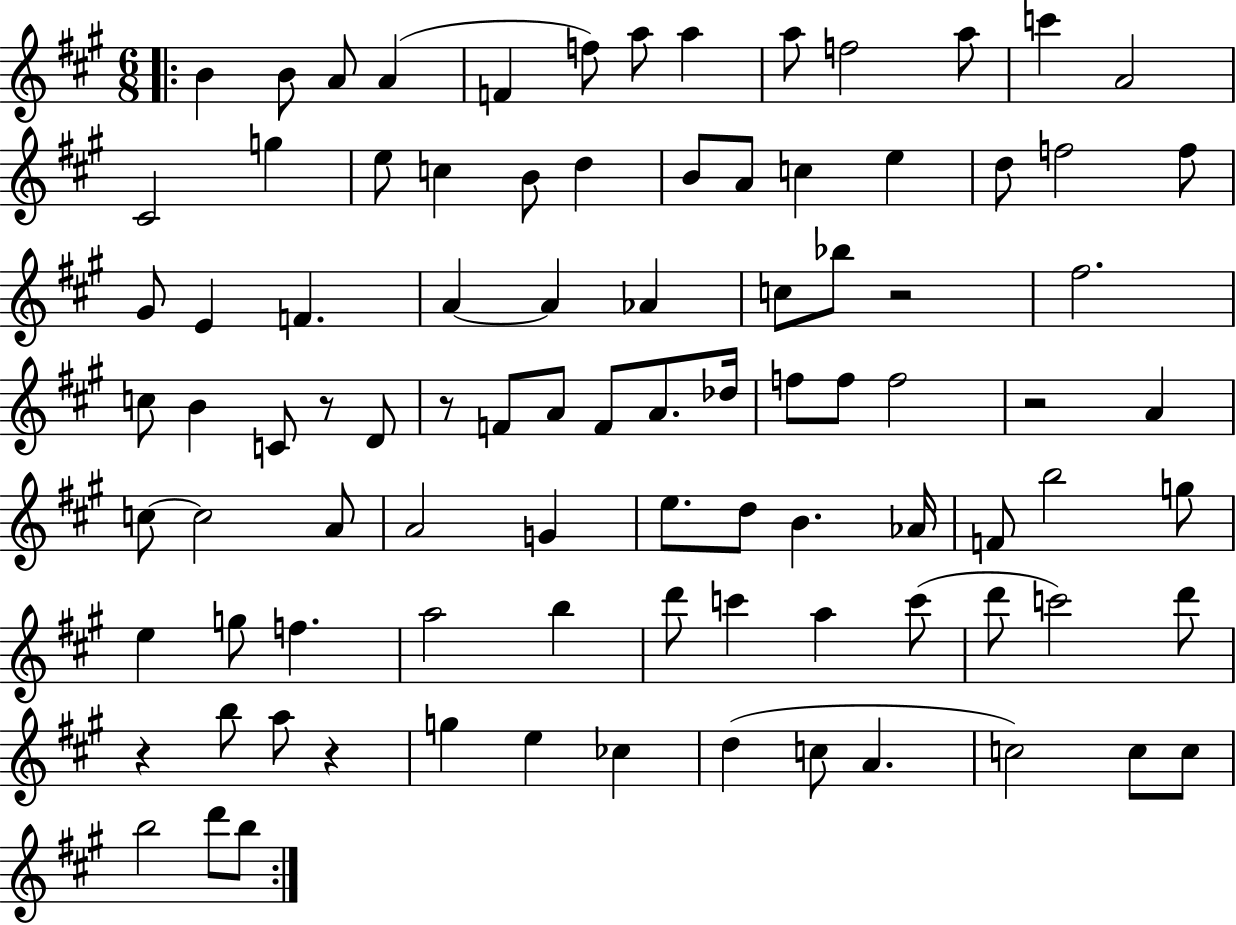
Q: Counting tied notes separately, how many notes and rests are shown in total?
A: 92